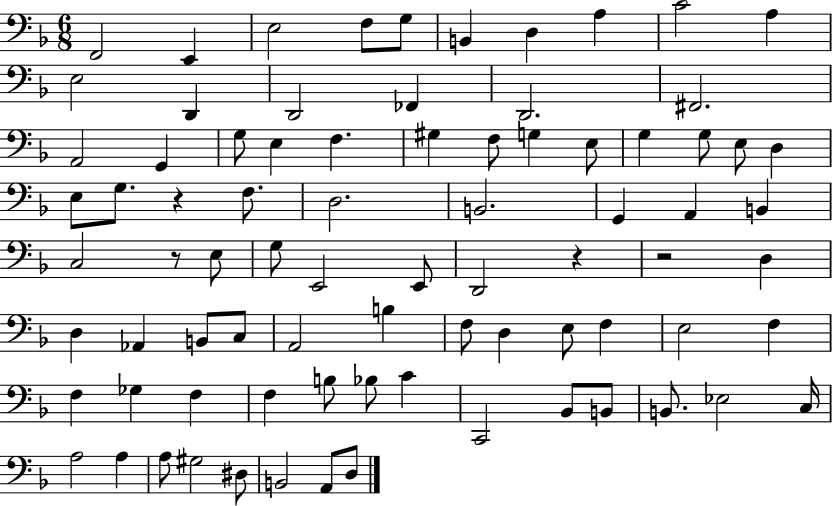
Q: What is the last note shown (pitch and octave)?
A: D3